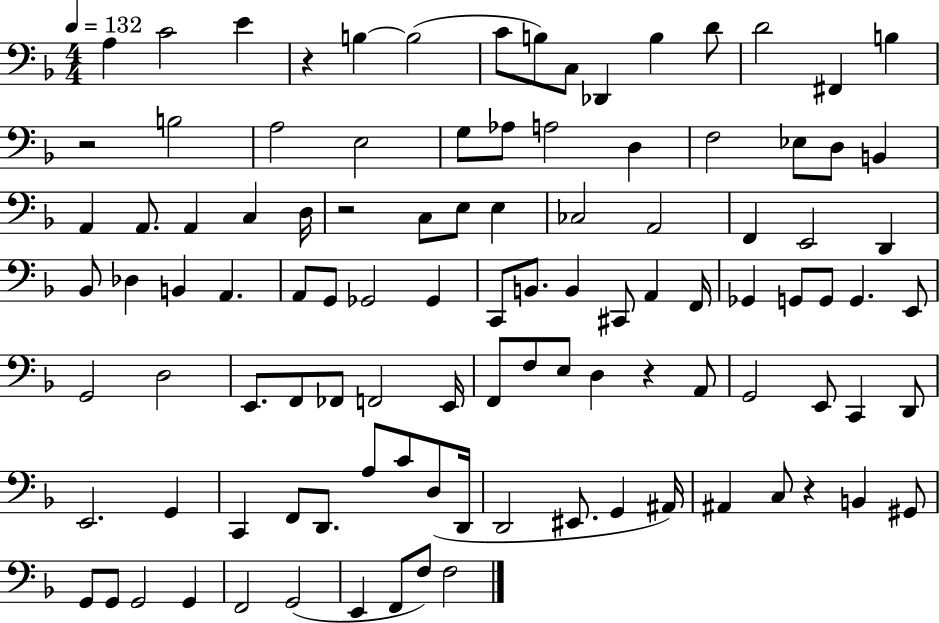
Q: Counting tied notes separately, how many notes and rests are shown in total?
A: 105